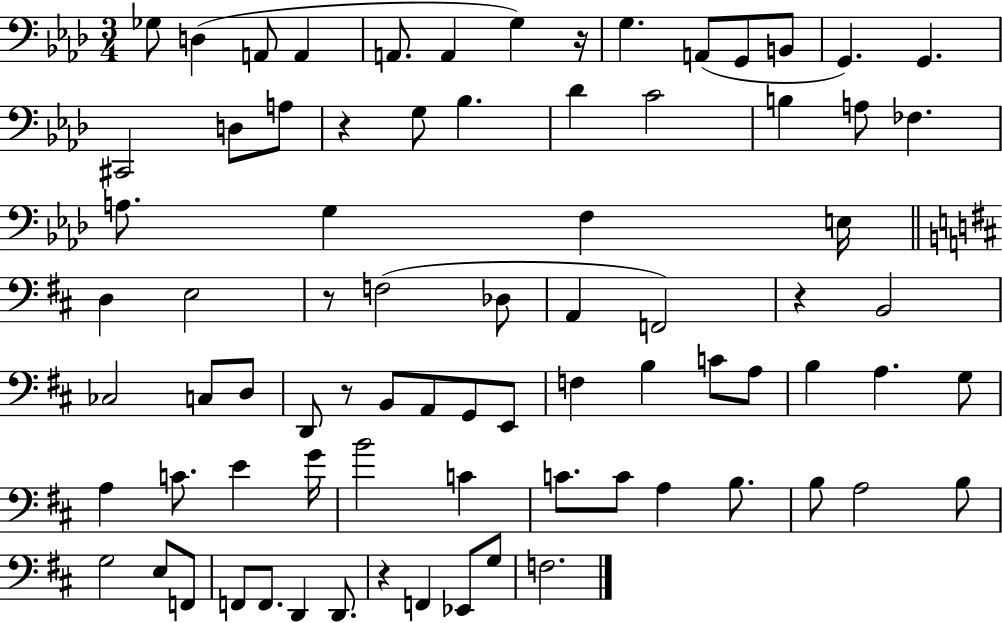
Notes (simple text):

Gb3/e D3/q A2/e A2/q A2/e. A2/q G3/q R/s G3/q. A2/e G2/e B2/e G2/q. G2/q. C#2/h D3/e A3/e R/q G3/e Bb3/q. Db4/q C4/h B3/q A3/e Fb3/q. A3/e. G3/q F3/q E3/s D3/q E3/h R/e F3/h Db3/e A2/q F2/h R/q B2/h Cb3/h C3/e D3/e D2/e R/e B2/e A2/e G2/e E2/e F3/q B3/q C4/e A3/e B3/q A3/q. G3/e A3/q C4/e. E4/q G4/s B4/h C4/q C4/e. C4/e A3/q B3/e. B3/e A3/h B3/e G3/h E3/e F2/e F2/e F2/e. D2/q D2/e. R/q F2/q Eb2/e G3/e F3/h.